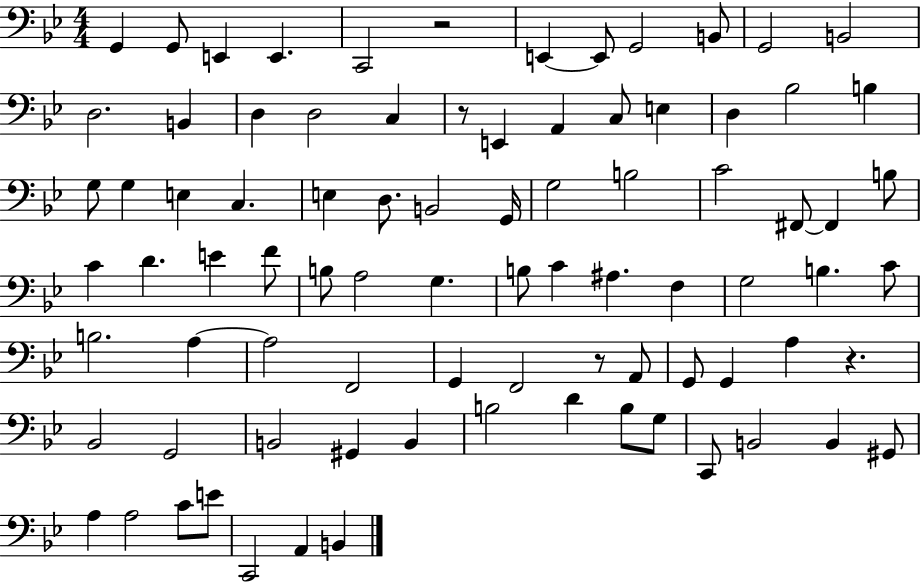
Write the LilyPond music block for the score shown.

{
  \clef bass
  \numericTimeSignature
  \time 4/4
  \key bes \major
  g,4 g,8 e,4 e,4. | c,2 r2 | e,4~ e,8 g,2 b,8 | g,2 b,2 | \break d2. b,4 | d4 d2 c4 | r8 e,4 a,4 c8 e4 | d4 bes2 b4 | \break g8 g4 e4 c4. | e4 d8. b,2 g,16 | g2 b2 | c'2 fis,8~ fis,4 b8 | \break c'4 d'4. e'4 f'8 | b8 a2 g4. | b8 c'4 ais4. f4 | g2 b4. c'8 | \break b2. a4~ | a2 f,2 | g,4 f,2 r8 a,8 | g,8 g,4 a4 r4. | \break bes,2 g,2 | b,2 gis,4 b,4 | b2 d'4 b8 g8 | c,8 b,2 b,4 gis,8 | \break a4 a2 c'8 e'8 | c,2 a,4 b,4 | \bar "|."
}